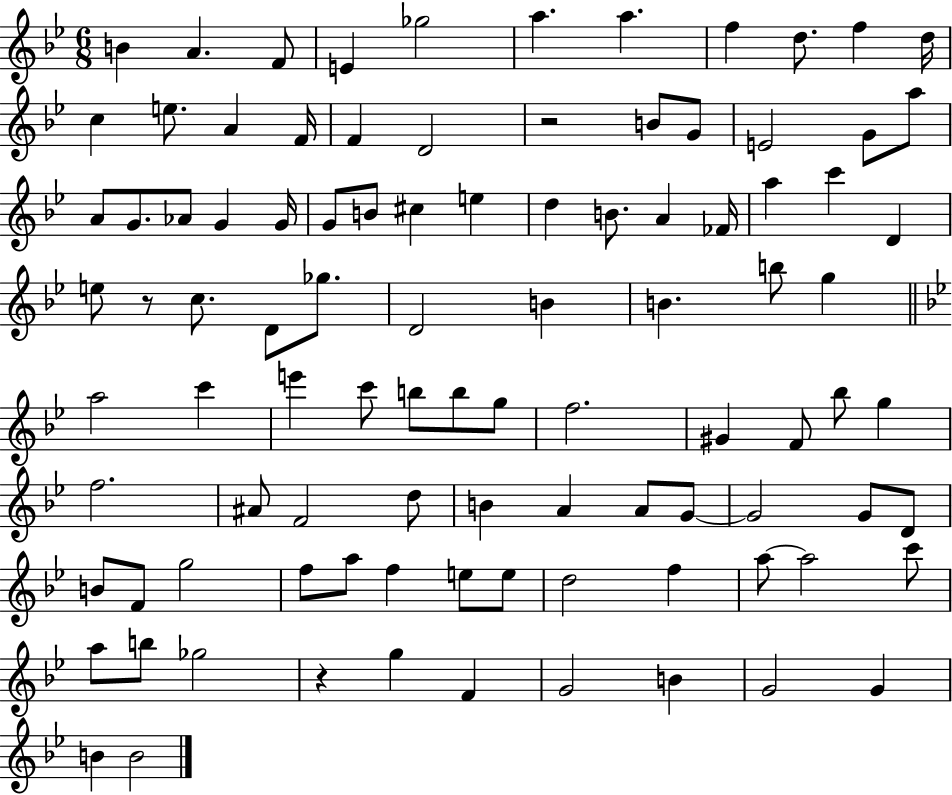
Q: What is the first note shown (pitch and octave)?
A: B4